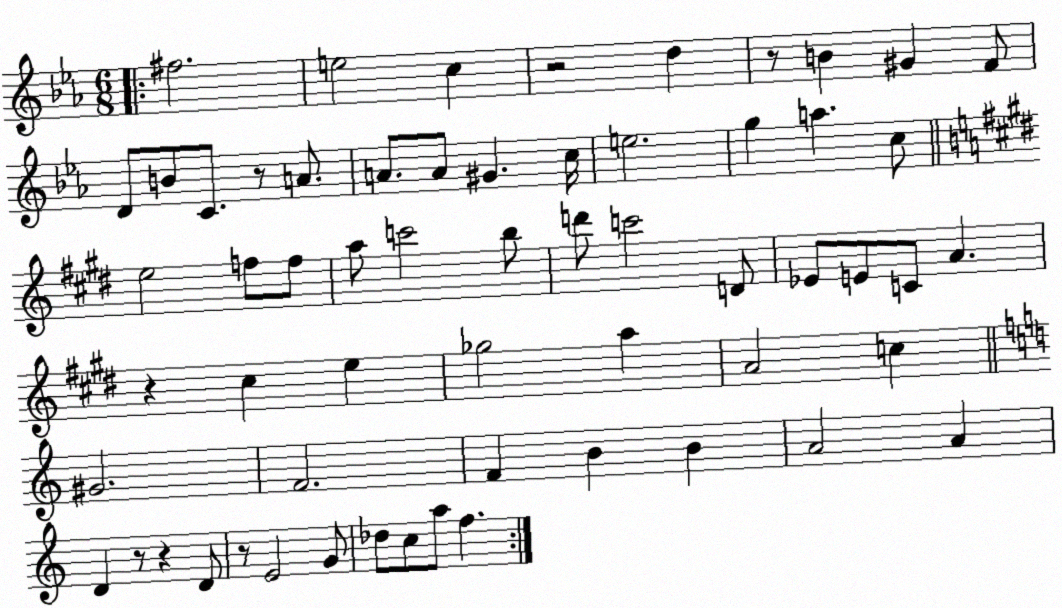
X:1
T:
M:6/8
L:1/8
K:Eb
|: ^f6 | =e4 c2 | z4 d2 | z =B2 ^G2 F |
D =B C3/2 z =A3/2 | =A3/2 =A ^G3 c/2 | =e6 | g2 =a3 c ||
K:E
e4 =f =f | a =c'4 b | =d' =c'4 =D | _E =E =C A3 |
z2 c2 e2 | _g4 a2 | A4 =c2 ||
K:C
^G6 | F6 | F2 B2 B2 | A4 A2 |
D2 z z2 D | z E4 G | _d c a f3 :|